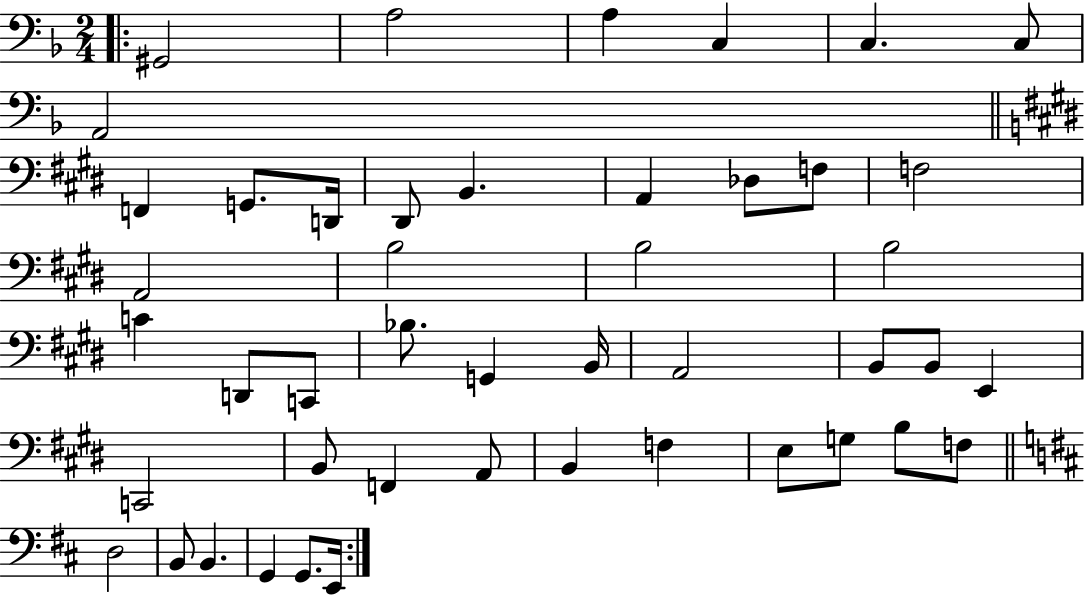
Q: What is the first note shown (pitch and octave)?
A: G#2